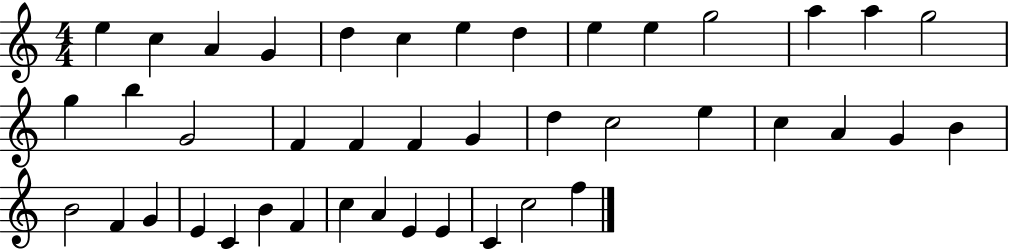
E5/q C5/q A4/q G4/q D5/q C5/q E5/q D5/q E5/q E5/q G5/h A5/q A5/q G5/h G5/q B5/q G4/h F4/q F4/q F4/q G4/q D5/q C5/h E5/q C5/q A4/q G4/q B4/q B4/h F4/q G4/q E4/q C4/q B4/q F4/q C5/q A4/q E4/q E4/q C4/q C5/h F5/q